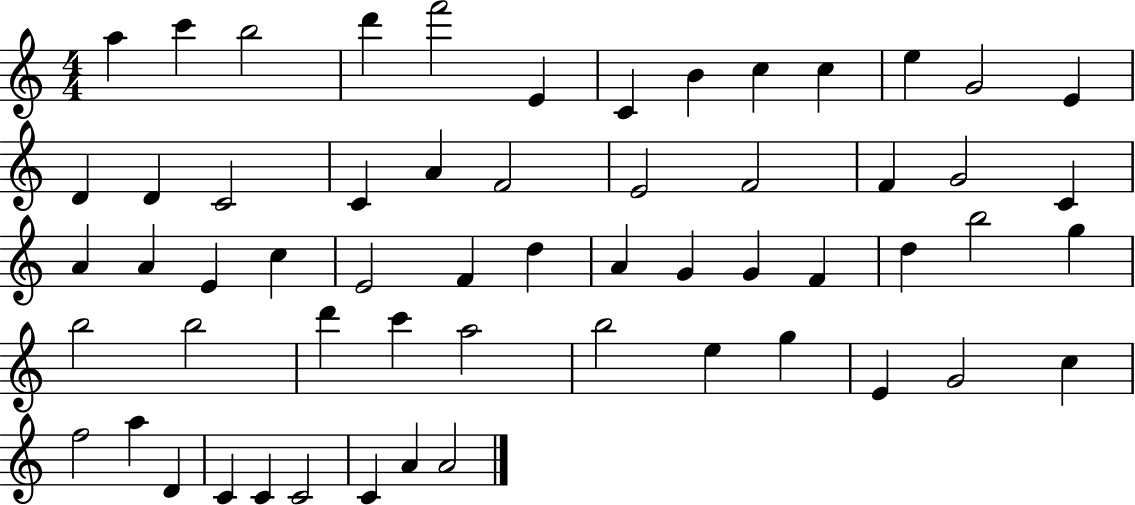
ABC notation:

X:1
T:
M:4/4
L:1/8
K:C
a2 c'2 b4 | d'2 f'4 E2 | C2 B2 c2 c2 | e2 G4 E2 |
D2 D2 C4 | C2 A2 F4 | E4 F4 | F2 G4 C2 |
A2 A2 E2 c2 | E4 F2 d2 | A2 G2 G2 F2 | d2 b4 g2 |
b4 b4 | d'2 c'2 a4 | b4 e2 g2 | E2 G4 c2 |
f4 a2 D2 | C2 C2 C4 | C2 A2 A4 |]